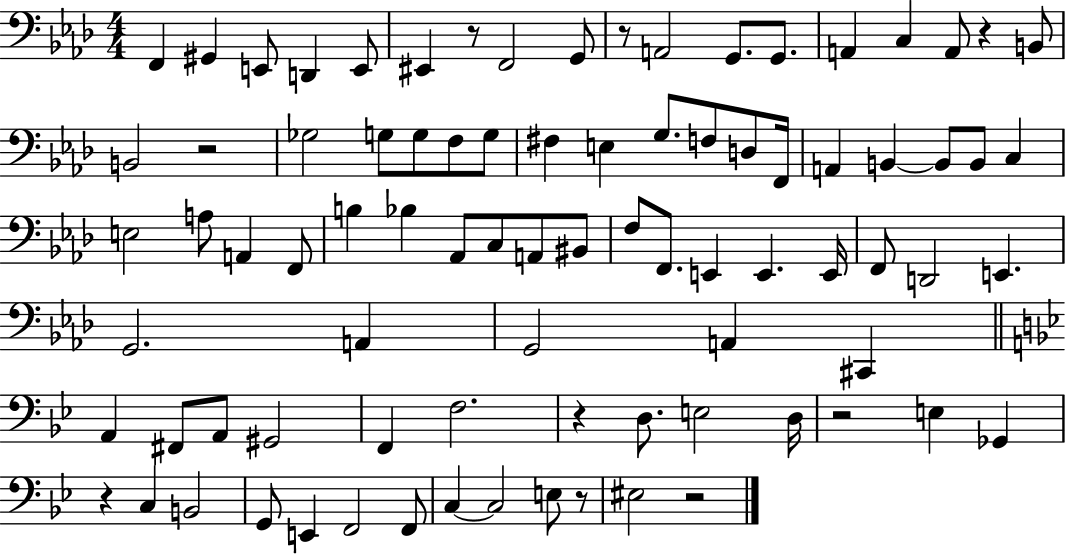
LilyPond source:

{
  \clef bass
  \numericTimeSignature
  \time 4/4
  \key aes \major
  f,4 gis,4 e,8 d,4 e,8 | eis,4 r8 f,2 g,8 | r8 a,2 g,8. g,8. | a,4 c4 a,8 r4 b,8 | \break b,2 r2 | ges2 g8 g8 f8 g8 | fis4 e4 g8. f8 d8 f,16 | a,4 b,4~ b,8 b,8 c4 | \break e2 a8 a,4 f,8 | b4 bes4 aes,8 c8 a,8 bis,8 | f8 f,8. e,4 e,4. e,16 | f,8 d,2 e,4. | \break g,2. a,4 | g,2 a,4 cis,4 | \bar "||" \break \key g \minor a,4 fis,8 a,8 gis,2 | f,4 f2. | r4 d8. e2 d16 | r2 e4 ges,4 | \break r4 c4 b,2 | g,8 e,4 f,2 f,8 | c4~ c2 e8 r8 | eis2 r2 | \break \bar "|."
}